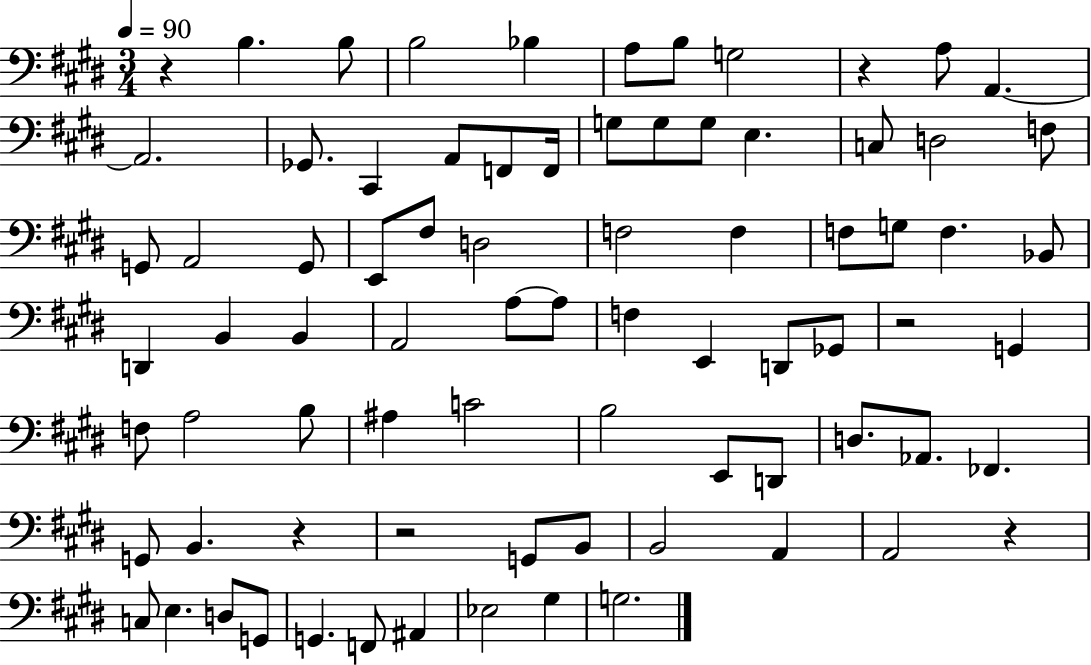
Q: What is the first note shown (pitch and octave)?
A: B3